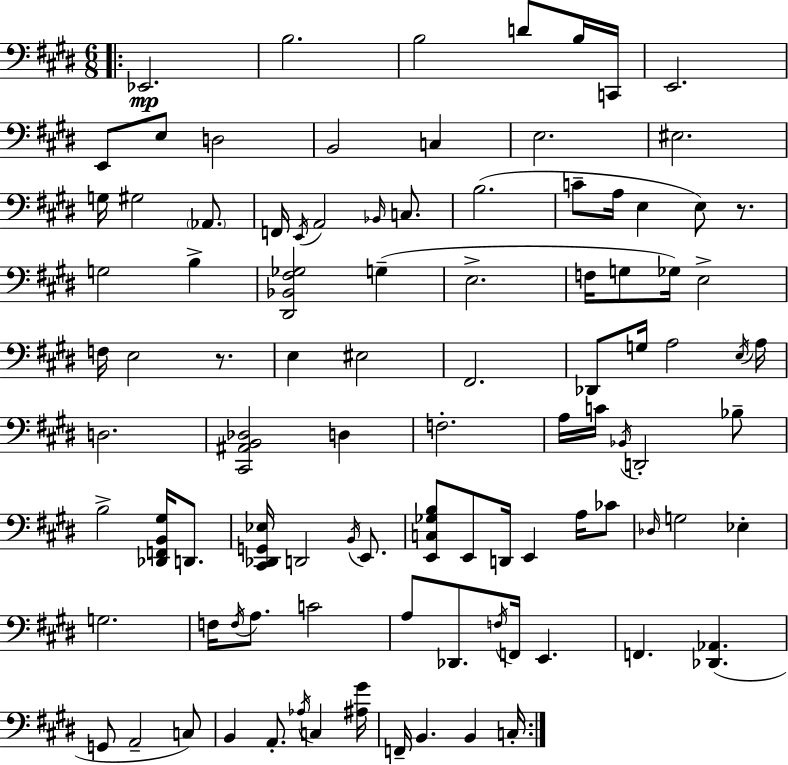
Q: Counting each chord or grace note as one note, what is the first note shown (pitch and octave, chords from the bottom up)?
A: Eb2